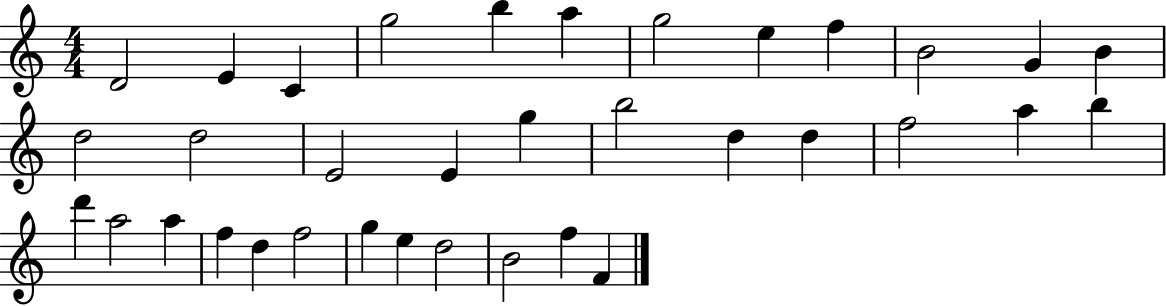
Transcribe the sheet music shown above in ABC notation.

X:1
T:
M:4/4
L:1/8
K:C
D4 E2 C2 | g4 b2 a2 | g4 e2 f2 | B4 G2 B2 |
d4 d4 | E4 E2 g2 | b4 d2 d2 | f4 a2 b2 |
d'2 a4 a2 | f2 d2 f4 | g2 e2 d4 | B4 f2 F2 |]